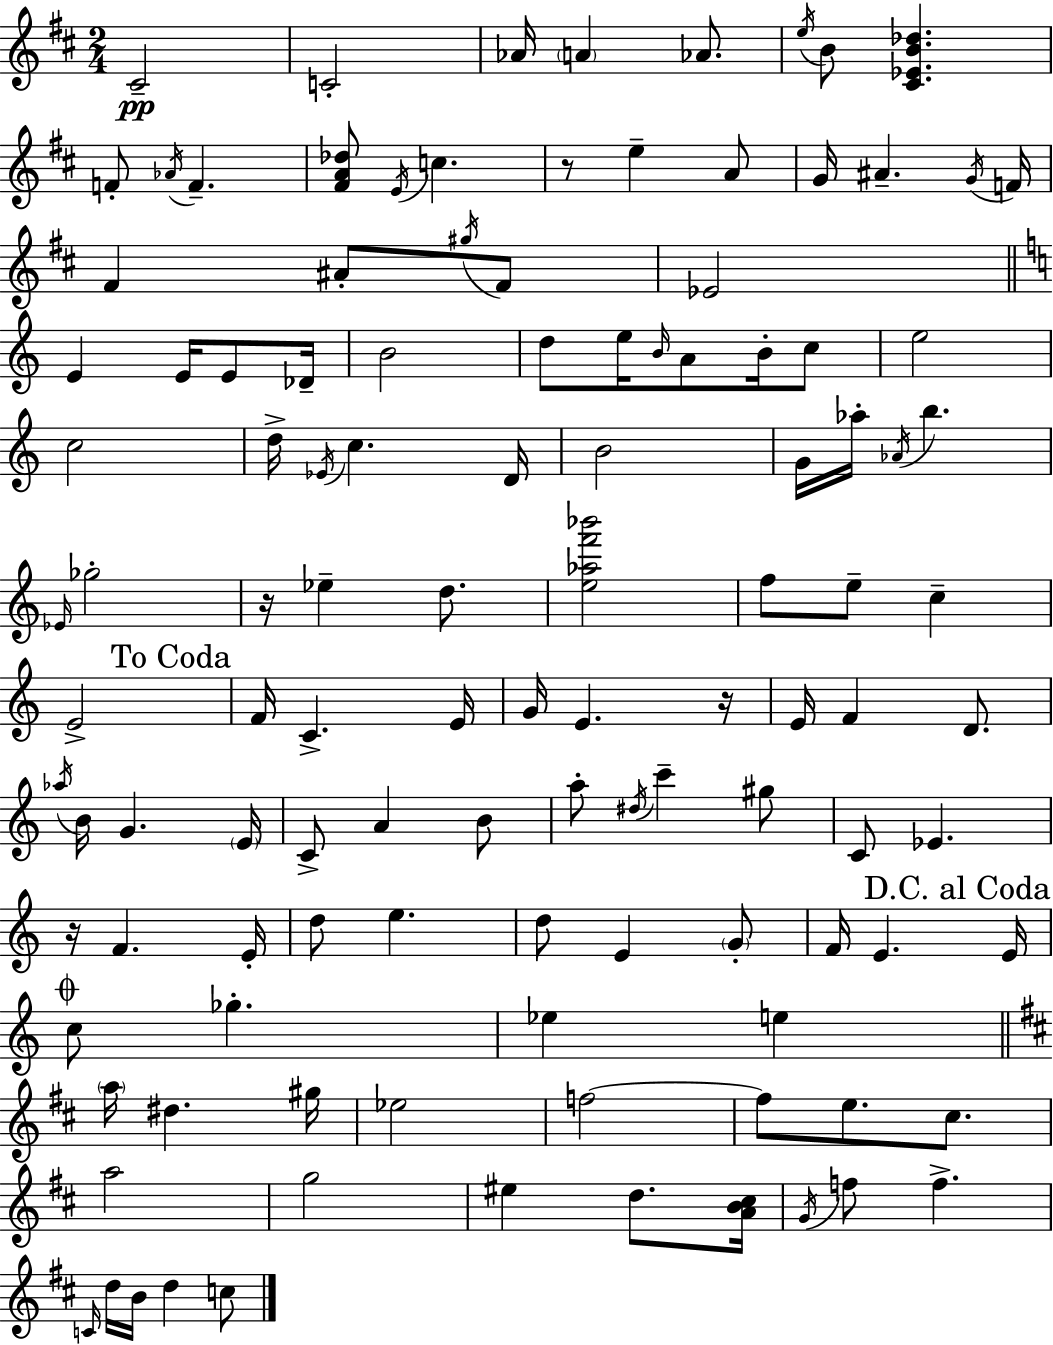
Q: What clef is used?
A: treble